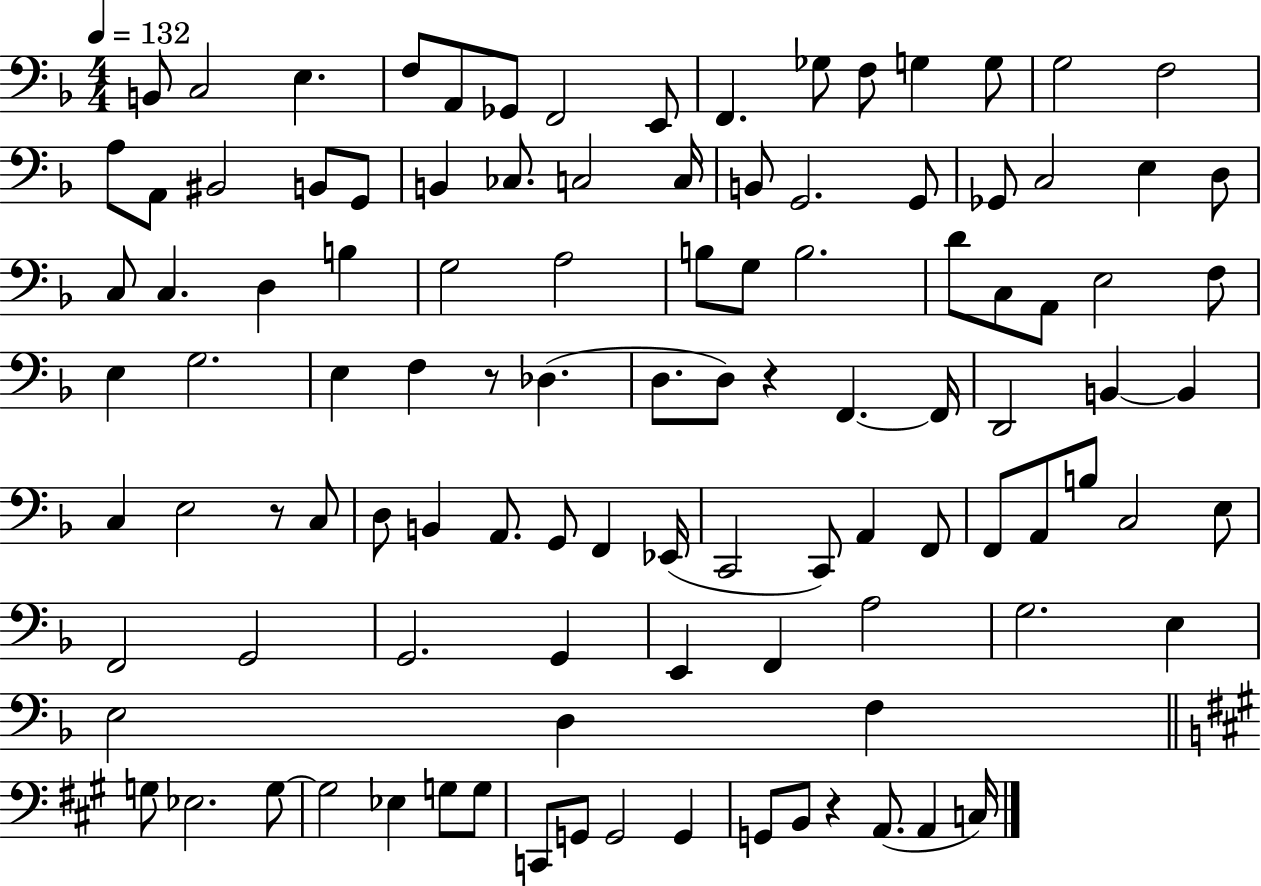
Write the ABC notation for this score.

X:1
T:
M:4/4
L:1/8
Q:1/4=132
K:F clef=bass
=B,, C,4 E,3 | F, A,, _G,, F,,4 E,, | F,,3 _G, F, =G,2 =G, | G,4 F,4 |
A, A,, ^B,,4 =B,, G,, | =B,,2 _C,3/2 =C,4 =C,/2 | =B,, G,,6 G,, | _G,, C,4 E,2 D, |
C, C,3 D,2 =B,2 | G,4 A,4 | =B, G, =B,6 | D C, A,, E,4 F, |
E,2 G,6 | E,2 F,2 z (_D,3 | D,3/2 D,) z2 F,,3- F,,/2 | D,,4 =B,,2- =B,,2 |
C,2 E,4 z C, | D, =B,,2 A,,3/2 G,, F,,2 (_E,,/2 | C,,4 C,,) A,,2 F,, | F,, A,, =B, C,4 E, |
F,,4 G,,4 | G,,6 G,,2 | E,,2 F,,2 A,4 | G,6 E,2 |
E,4 D,2 F,2 ||
K:A clef=bass
=G, _E,6 =G,- | =G,4 _E,2 =G, =G, | =C,, =G,, =G,,4 =G,,2 | =G,, B,, z2 (A,,3/2 A,,2 =C,/2) |]